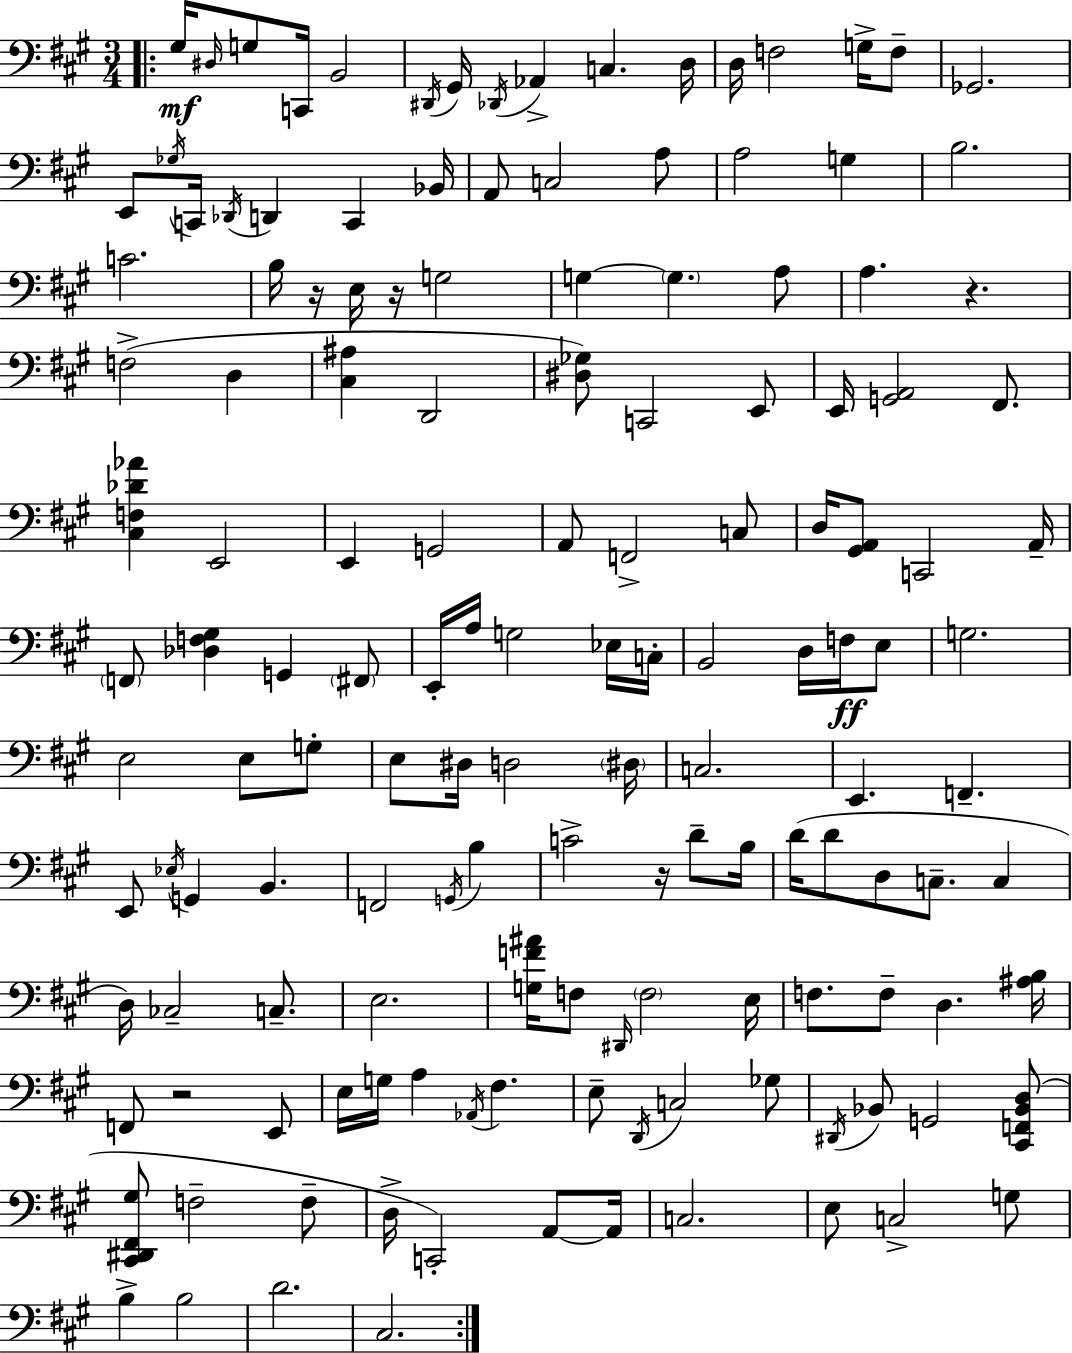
G#3/s {D#3/s} G3/e C2/s B2/h {D#2/s} G#2/s {Db2/s} Ab2/q C3/q. D3/s D3/s F3/h G3/s F3/e Gb2/h. E2/e {Gb3/s} C2/s {Db2/s} D2/q C2/q Bb2/s A2/e C3/h A3/e A3/h G3/q B3/h. C4/h. B3/s R/s E3/s R/s G3/h G3/q G3/q. A3/e A3/q. R/q. F3/h D3/q [C#3,A#3]/q D2/h [D#3,Gb3]/e C2/h E2/e E2/s [G2,A2]/h F#2/e. [C#3,F3,Db4,Ab4]/q E2/h E2/q G2/h A2/e F2/h C3/e D3/s [G#2,A2]/e C2/h A2/s F2/e [Db3,F3,G#3]/q G2/q F#2/e E2/s A3/s G3/h Eb3/s C3/s B2/h D3/s F3/s E3/e G3/h. E3/h E3/e G3/e E3/e D#3/s D3/h D#3/s C3/h. E2/q. F2/q. E2/e {Eb3/s} G2/q B2/q. F2/h {G2/s} B3/q C4/h R/s D4/e B3/s D4/s D4/e D3/e C3/e. C3/q D3/s Cb3/h C3/e. E3/h. [G3,F4,A#4]/s F3/e {D#2/s} F3/h E3/s F3/e. F3/e D3/q. [A#3,B3]/s F2/e R/h E2/e E3/s G3/s A3/q {Ab2/s} F#3/q. E3/e {D2/s} C3/h Gb3/e {D#2/s} Bb2/e G2/h [C#2,F2,Bb2,D3]/e [C#2,D#2,F#2,G#3]/e F3/h F3/e D3/s C2/h A2/e A2/s C3/h. E3/e C3/h G3/e B3/q B3/h D4/h. C#3/h.